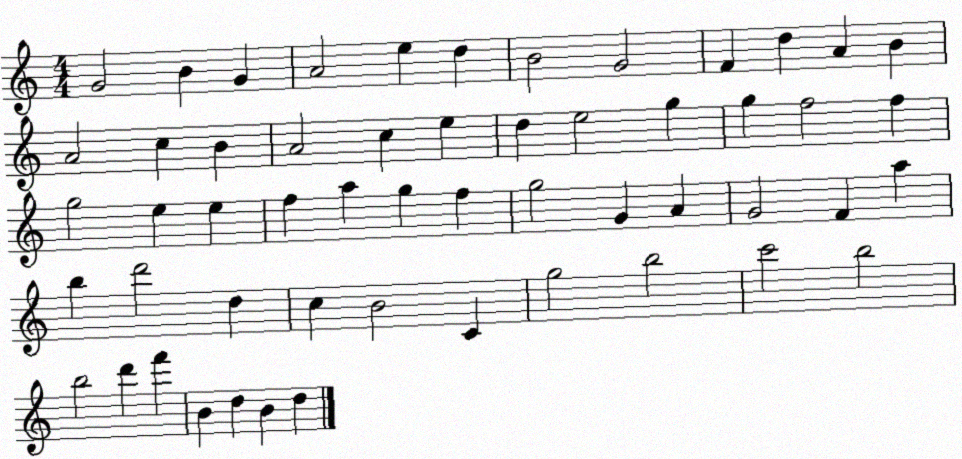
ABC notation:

X:1
T:
M:4/4
L:1/8
K:C
G4 B2 G2 | A4 e2 d2 | B4 G4 | F2 d2 A2 B2 |
A4 c2 B2 | A4 c2 e2 | d2 e4 g2 | g2 f4 f2 |
g4 e2 e2 | f2 a2 g2 f2 | g4 G2 A2 | G4 F2 a2 |
b2 d'4 d2 | c2 B4 C2 | g4 b4 | c'4 b4 |
b4 d'2 f'2 | B2 d2 B2 d2 |]